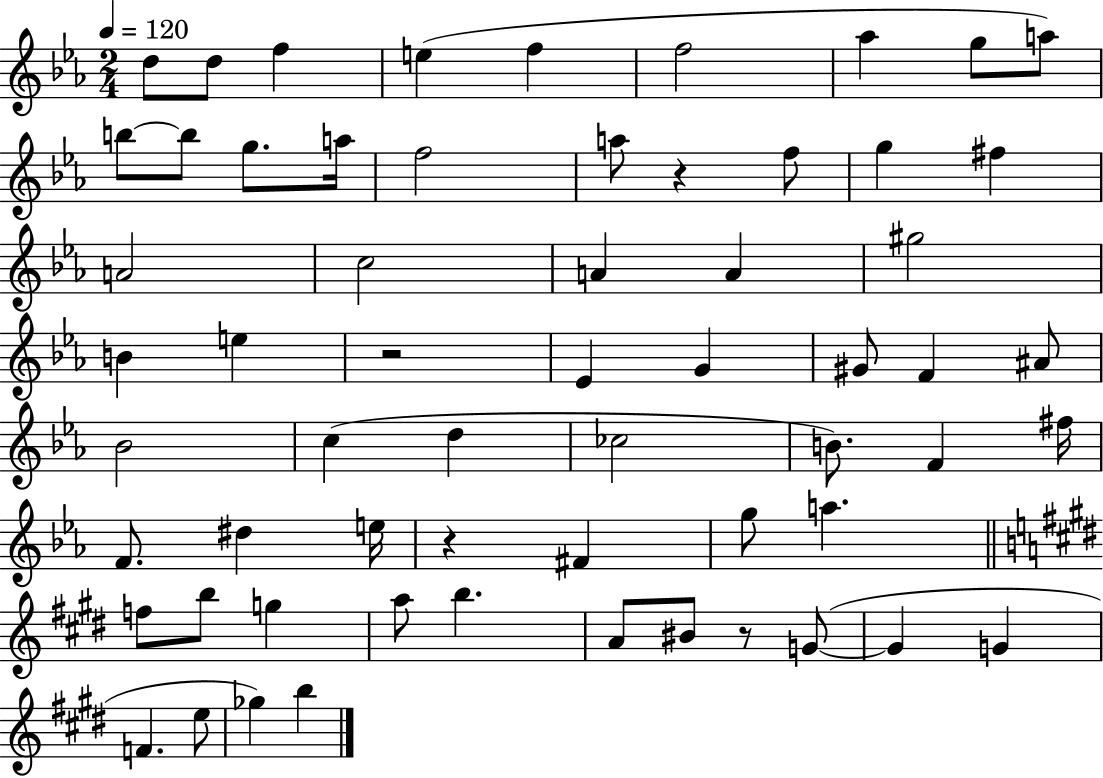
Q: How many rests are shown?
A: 4